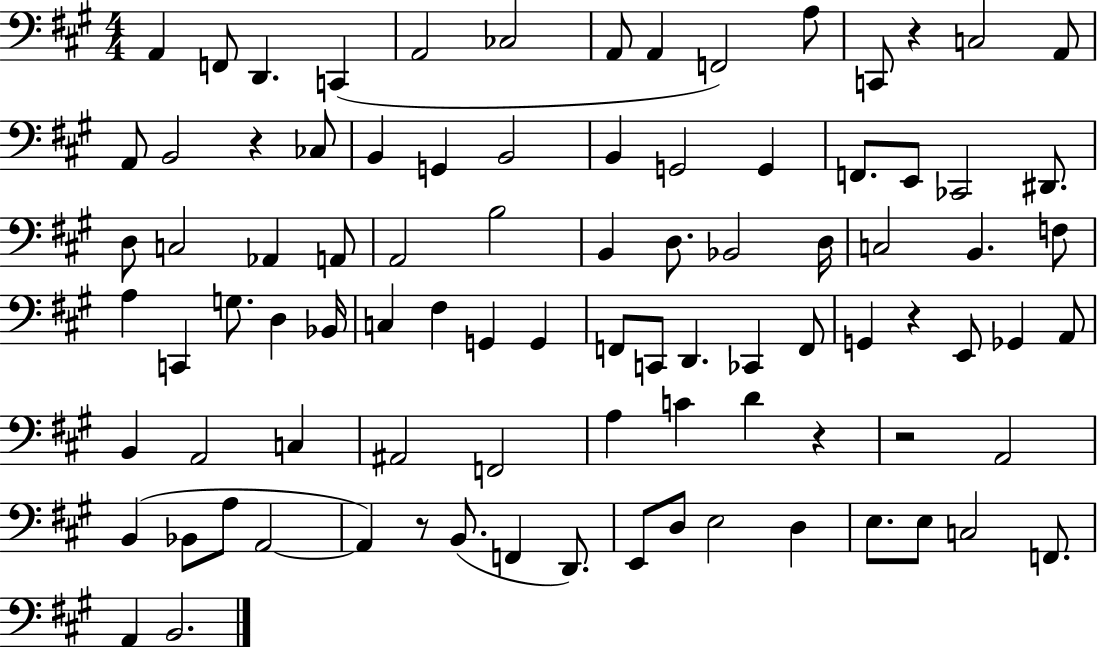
{
  \clef bass
  \numericTimeSignature
  \time 4/4
  \key a \major
  a,4 f,8 d,4. c,4( | a,2 ces2 | a,8 a,4 f,2) a8 | c,8 r4 c2 a,8 | \break a,8 b,2 r4 ces8 | b,4 g,4 b,2 | b,4 g,2 g,4 | f,8. e,8 ces,2 dis,8. | \break d8 c2 aes,4 a,8 | a,2 b2 | b,4 d8. bes,2 d16 | c2 b,4. f8 | \break a4 c,4 g8. d4 bes,16 | c4 fis4 g,4 g,4 | f,8 c,8 d,4. ces,4 f,8 | g,4 r4 e,8 ges,4 a,8 | \break b,4 a,2 c4 | ais,2 f,2 | a4 c'4 d'4 r4 | r2 a,2 | \break b,4( bes,8 a8 a,2~ | a,4) r8 b,8.( f,4 d,8.) | e,8 d8 e2 d4 | e8. e8 c2 f,8. | \break a,4 b,2. | \bar "|."
}